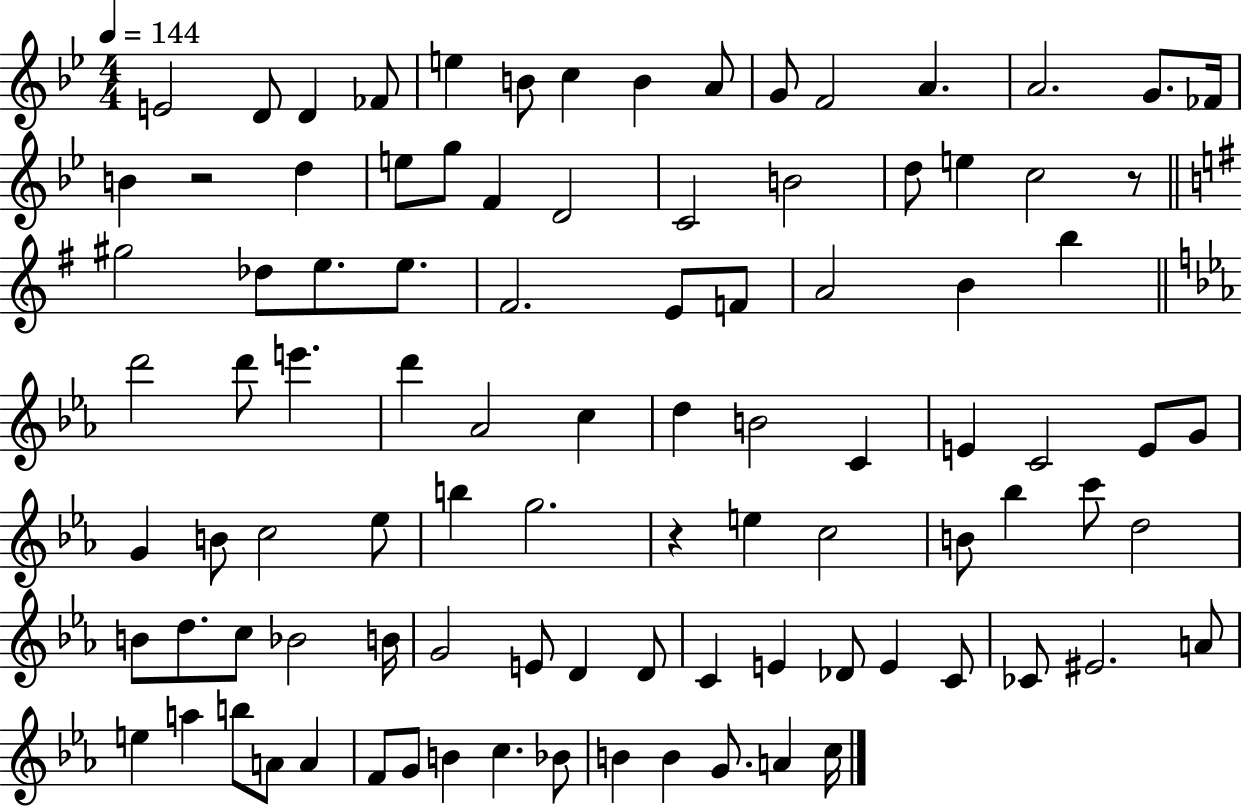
E4/h D4/e D4/q Fb4/e E5/q B4/e C5/q B4/q A4/e G4/e F4/h A4/q. A4/h. G4/e. Fb4/s B4/q R/h D5/q E5/e G5/e F4/q D4/h C4/h B4/h D5/e E5/q C5/h R/e G#5/h Db5/e E5/e. E5/e. F#4/h. E4/e F4/e A4/h B4/q B5/q D6/h D6/e E6/q. D6/q Ab4/h C5/q D5/q B4/h C4/q E4/q C4/h E4/e G4/e G4/q B4/e C5/h Eb5/e B5/q G5/h. R/q E5/q C5/h B4/e Bb5/q C6/e D5/h B4/e D5/e. C5/e Bb4/h B4/s G4/h E4/e D4/q D4/e C4/q E4/q Db4/e E4/q C4/e Cb4/e E#4/h. A4/e E5/q A5/q B5/e A4/e A4/q F4/e G4/e B4/q C5/q. Bb4/e B4/q B4/q G4/e. A4/q C5/s